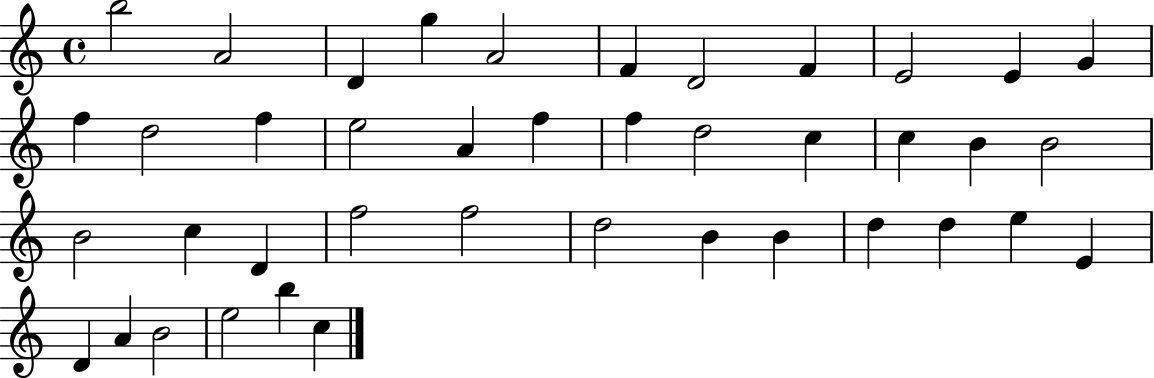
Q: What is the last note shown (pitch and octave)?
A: C5